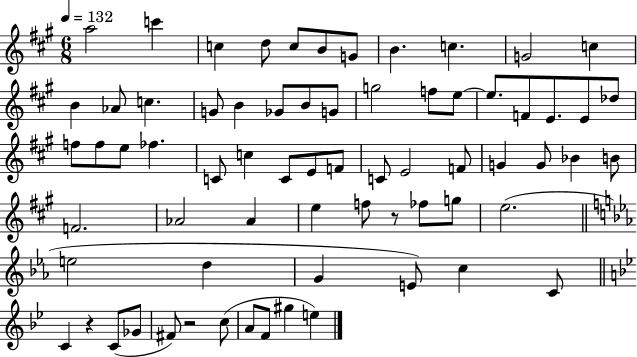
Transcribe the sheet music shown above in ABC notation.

X:1
T:
M:6/8
L:1/8
Q:1/4=132
K:A
a4 =c'2 | =c2 d =c B =G | B3 =c3 | =G4 =c2 |
B2 _A =c3 | =G B2 _G B =G | =g4 =f e- | e3/2 =F E3/2 E _d |
=f =f e _f3 | =C =c2 =C E =F | =C E4 =F | =G2 =G _B2 =B |
=F6 | _A4 _A2 | e2 =f z _f =g | (e6 ||
K:Eb
=e4 d2 | G2 =E) c2 C ||
K:Bb
C2 z2 (C _G | ^F) z4 (c | A F ^g2 =e2) |]